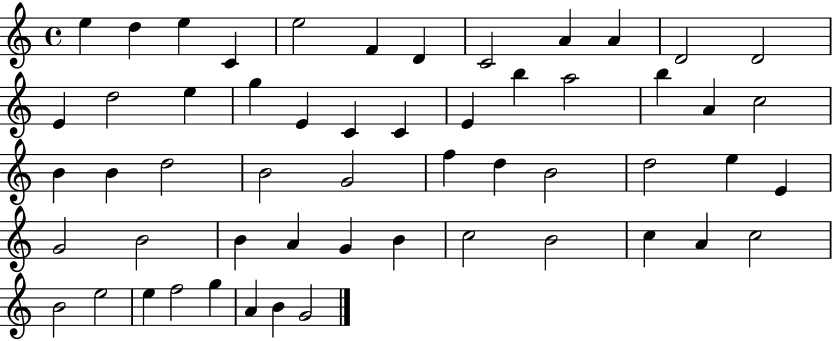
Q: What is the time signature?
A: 4/4